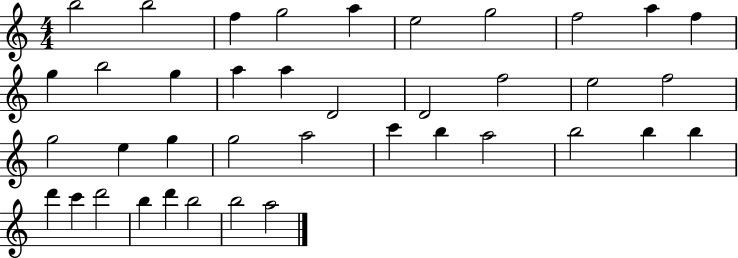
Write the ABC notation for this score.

X:1
T:
M:4/4
L:1/8
K:C
b4 b4 | f2 g4 a2 | e4 g4 | f4 a2 f2 |
g2 b4 g2 | a2 a2 D4 | D4 f4 | e4 f4 |
g4 e2 g2 | g4 a4 | c'2 b2 a4 | b4 b2 b2 |
d'2 c'2 d'4 | b2 d'2 b4 | b4 a4 |]